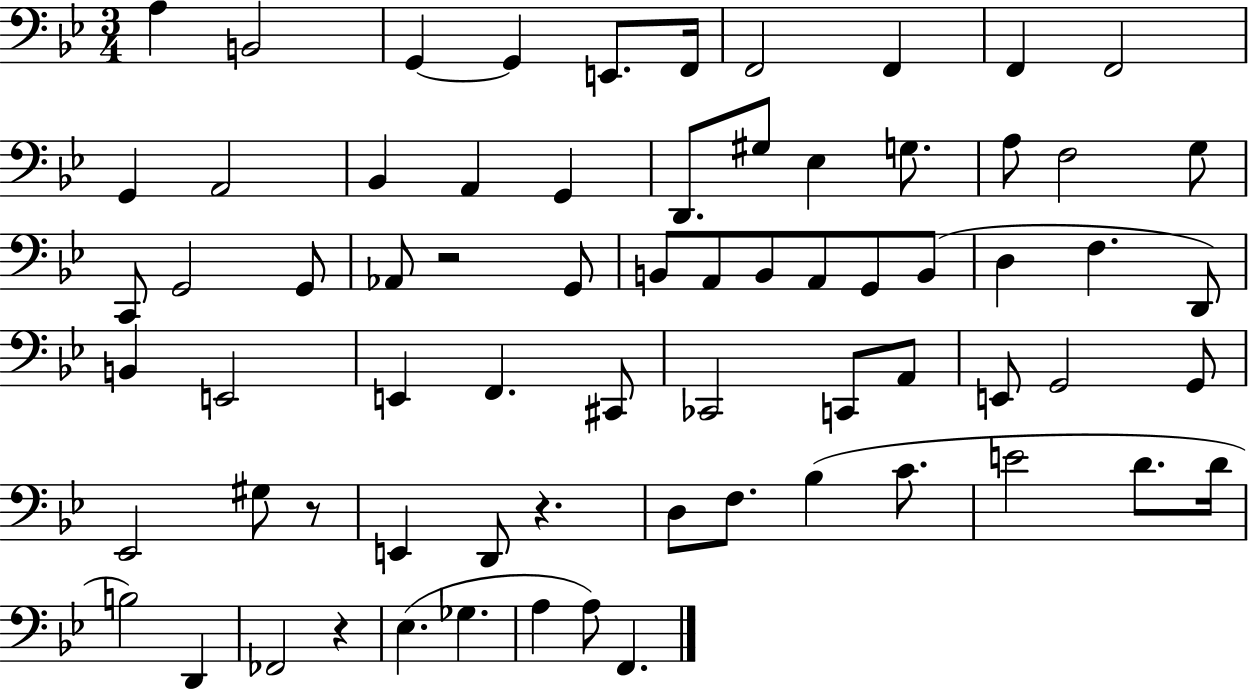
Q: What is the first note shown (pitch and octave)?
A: A3